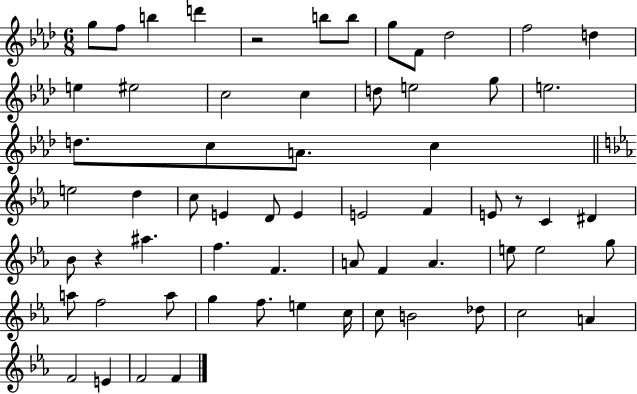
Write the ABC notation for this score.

X:1
T:
M:6/8
L:1/8
K:Ab
g f =b2 =d'2 | z4 =b =b | g F d4 | f4 =d2 |
=e2 ^e4 | c4 c2 | =d =e4 g | =e6 |
=d3/2 c =A3/2 c2 ||
K:Eb
=e4 d2 | c =E2 D =E2 | =E4 F2 | =E z C2 ^D2 |
B z2 ^a3 | f3 F3 | =A F2 =A3 | =e =e4 g |
=a f4 =a | g2 f3/2 =e2 c/2 | c =B4 _d | c4 =A2 |
F4 =E2 | F4 F2 |]